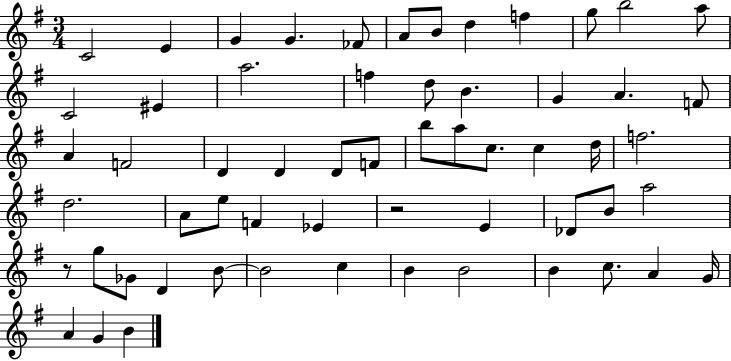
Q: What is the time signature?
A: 3/4